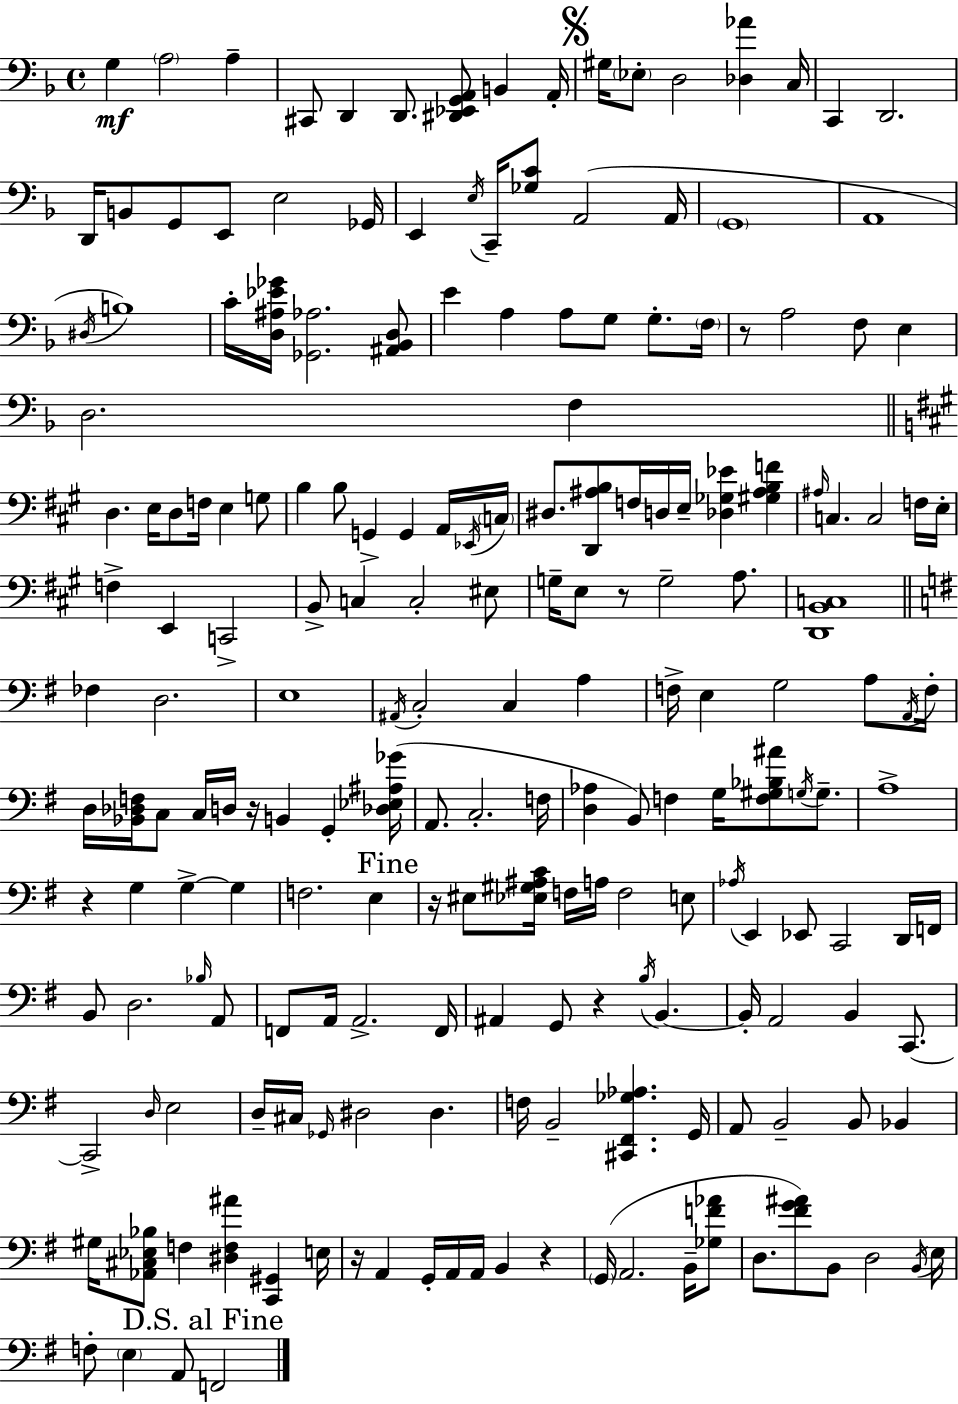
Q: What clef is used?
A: bass